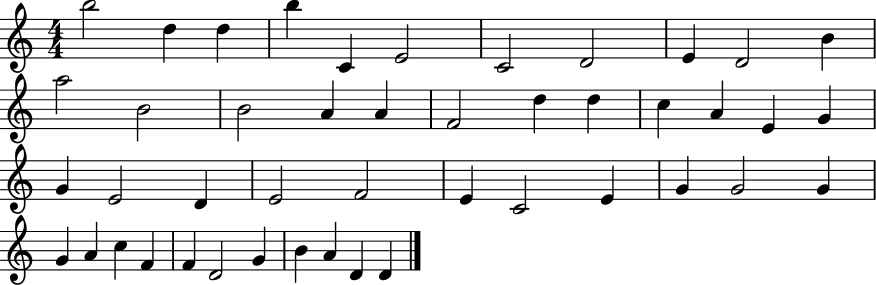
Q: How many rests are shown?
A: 0